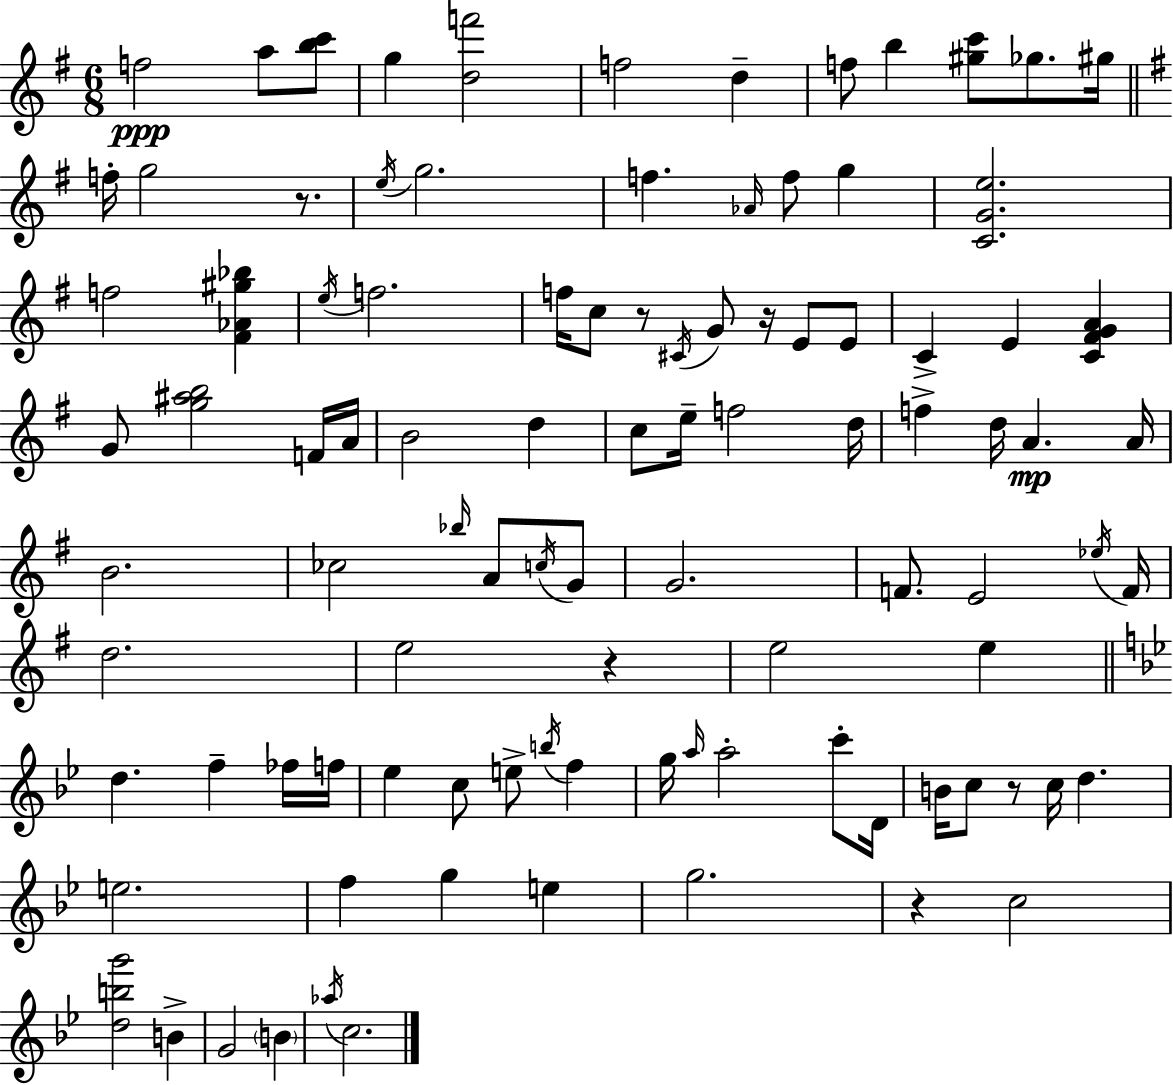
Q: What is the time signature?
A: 6/8